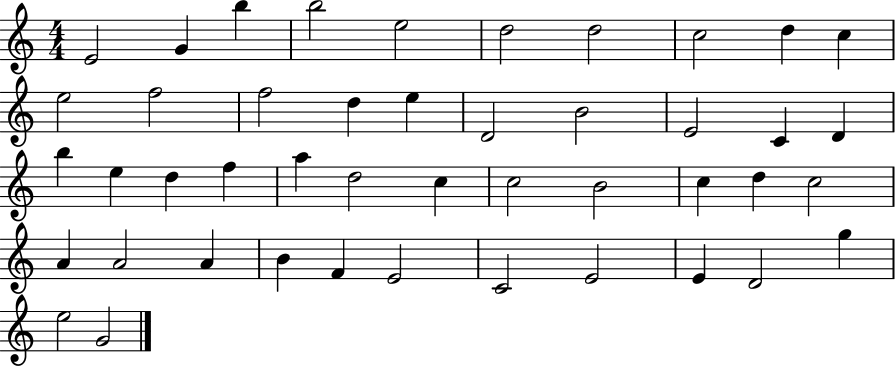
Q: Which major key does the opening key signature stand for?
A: C major